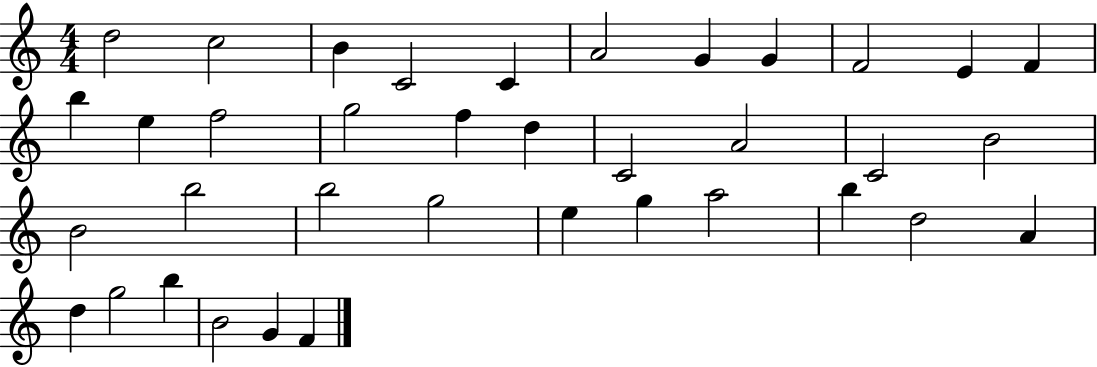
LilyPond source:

{
  \clef treble
  \numericTimeSignature
  \time 4/4
  \key c \major
  d''2 c''2 | b'4 c'2 c'4 | a'2 g'4 g'4 | f'2 e'4 f'4 | \break b''4 e''4 f''2 | g''2 f''4 d''4 | c'2 a'2 | c'2 b'2 | \break b'2 b''2 | b''2 g''2 | e''4 g''4 a''2 | b''4 d''2 a'4 | \break d''4 g''2 b''4 | b'2 g'4 f'4 | \bar "|."
}